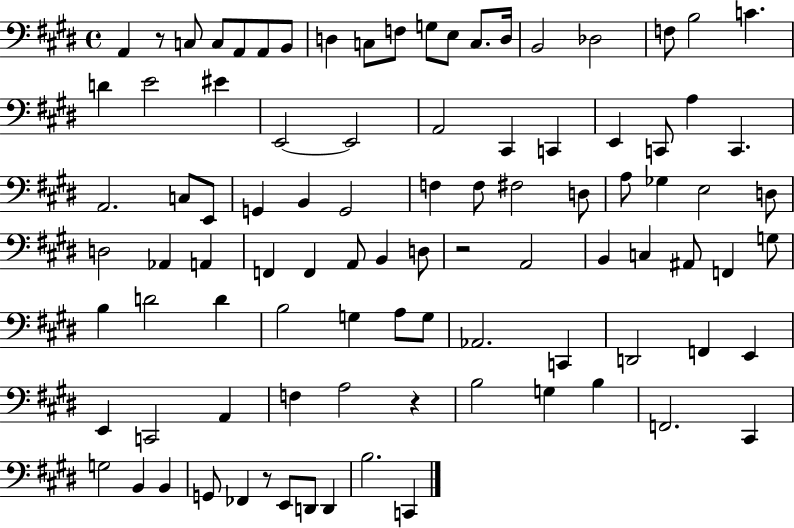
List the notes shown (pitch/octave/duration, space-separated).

A2/q R/e C3/e C3/e A2/e A2/e B2/e D3/q C3/e F3/e G3/e E3/e C3/e. D3/s B2/h Db3/h F3/e B3/h C4/q. D4/q E4/h E#4/q E2/h E2/h A2/h C#2/q C2/q E2/q C2/e A3/q C2/q. A2/h. C3/e E2/e G2/q B2/q G2/h F3/q F3/e F#3/h D3/e A3/e Gb3/q E3/h D3/e D3/h Ab2/q A2/q F2/q F2/q A2/e B2/q D3/e R/h A2/h B2/q C3/q A#2/e F2/q G3/e B3/q D4/h D4/q B3/h G3/q A3/e G3/e Ab2/h. C2/q D2/h F2/q E2/q E2/q C2/h A2/q F3/q A3/h R/q B3/h G3/q B3/q F2/h. C#2/q G3/h B2/q B2/q G2/e Fb2/q R/e E2/e D2/e D2/q B3/h. C2/q